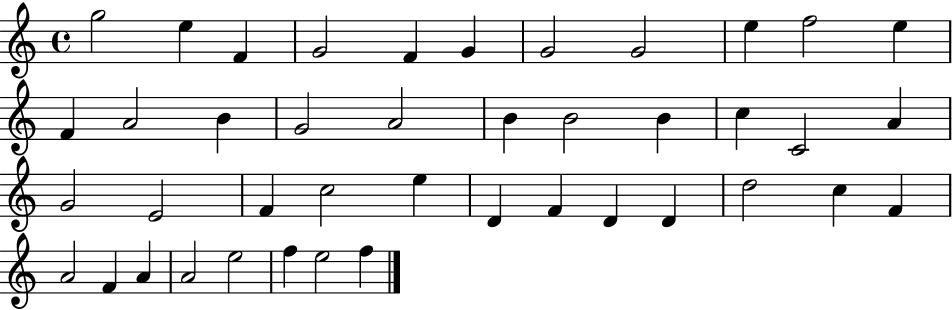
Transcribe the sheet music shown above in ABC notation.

X:1
T:
M:C
L:1/8
K:C
g4 e2 F2 | G4 F2 G2 | G4 G4 | e2 f4 e2 |
F2 A4 B2 | G4 A4 | B2 B4 B2 | c2 C4 A2 |
G4 E4 | F2 c4 e2 | D2 F2 D2 D2 | d4 c2 F2 |
A4 F2 A2 | A4 e4 | f2 e4 f2 |]